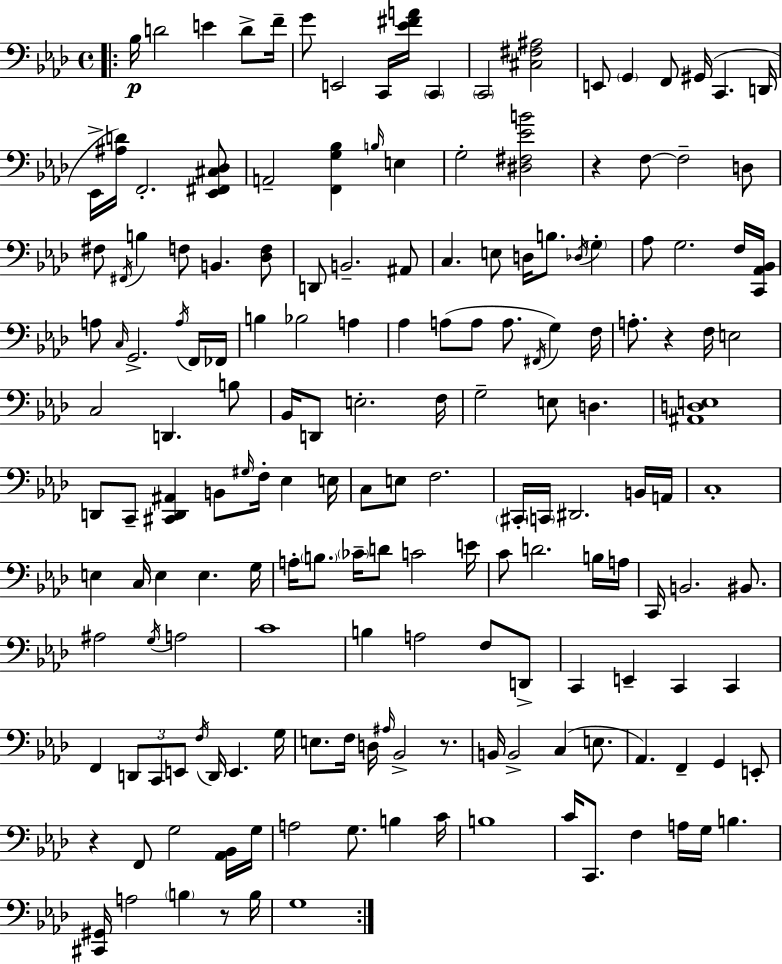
Bb3/s D4/h E4/q D4/e F4/s G4/e E2/h C2/s [Eb4,F#4,A4]/s C2/q C2/h [C#3,F#3,A#3]/h E2/e G2/q F2/e G#2/s C2/q. D2/s Eb2/s [A#3,D4]/s F2/h. [Eb2,F#2,C#3,Db3]/e A2/h [F2,G3,Bb3]/q {B3/s} E3/q G3/h [D#3,F#3,Eb4,B4]/h R/q F3/e F3/h D3/e F#3/e {F#2/s} B3/q F3/e B2/q. [Db3,F3]/e D2/e B2/h. A#2/e C3/q. E3/e D3/s B3/e. {Db3/s} G3/q Ab3/e G3/h. F3/s [C2,Ab2,Bb2]/s A3/e {C3/s} G2/h. {A3/s} F2/s Fb2/s B3/q Bb3/h A3/q Ab3/q A3/e A3/e A3/e. {F#2/s} G3/q F3/s A3/e. R/q F3/s E3/h C3/h D2/q. B3/e Bb2/s D2/e E3/h. F3/s G3/h E3/e D3/q. [A#2,D3,E3]/w D2/e C2/e [C#2,D2,A#2]/q B2/e {G#3/s} F3/s Eb3/q E3/s C3/e E3/e F3/h. C#2/s C2/s D#2/h. B2/s A2/s C3/w E3/q C3/s E3/q E3/q. G3/s A3/s B3/e. Cb4/s D4/e C4/h E4/s C4/e D4/h. B3/s A3/s C2/s B2/h. B#2/e. A#3/h {G3/s} A3/h C4/w B3/q A3/h F3/e D2/e C2/q E2/q C2/q C2/q F2/q 3(D2/e C2/e E2/e) {F3/s} D2/s E2/q. G3/s E3/e. F3/s D3/s {A#3/s} Bb2/h R/e. B2/s B2/h C3/q E3/e. Ab2/q. F2/q G2/q E2/e R/q F2/e G3/h [Ab2,Bb2]/s G3/s A3/h G3/e. B3/q C4/s B3/w C4/s C2/e. F3/q A3/s G3/s B3/q. [C#2,G#2]/s A3/h B3/q R/e B3/s G3/w